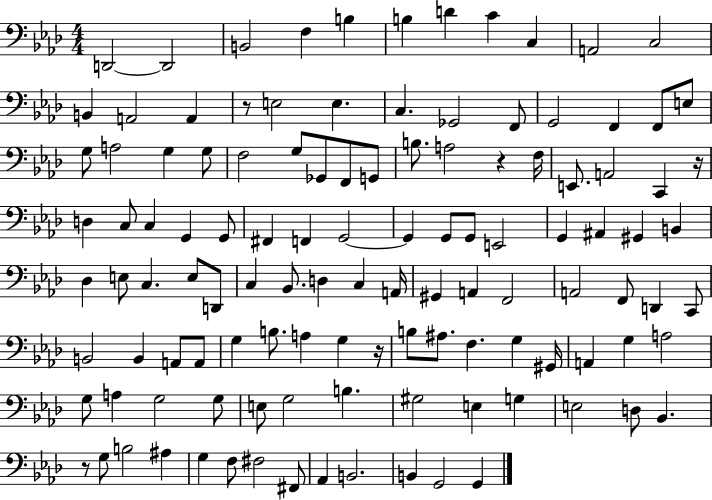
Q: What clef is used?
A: bass